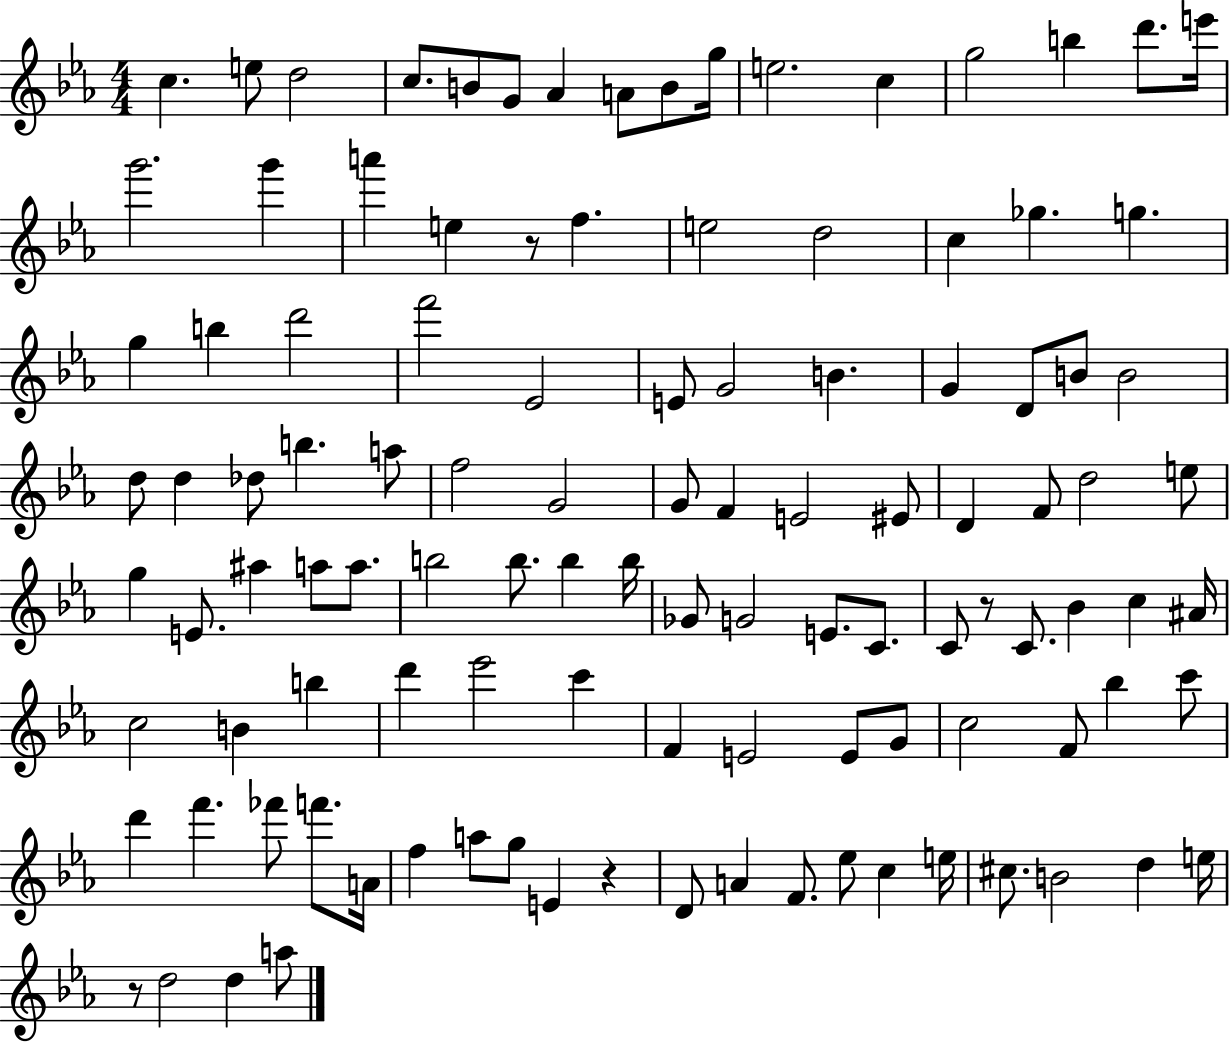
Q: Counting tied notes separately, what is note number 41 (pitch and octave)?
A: Db5